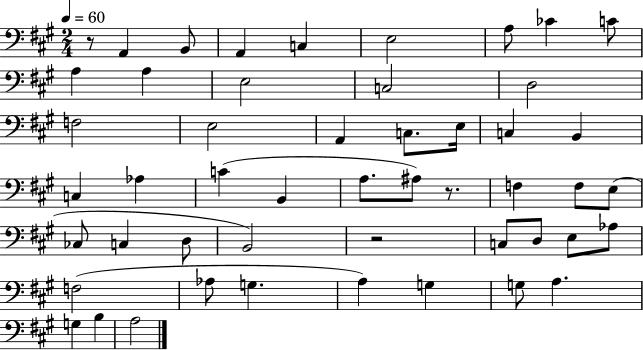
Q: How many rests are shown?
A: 3